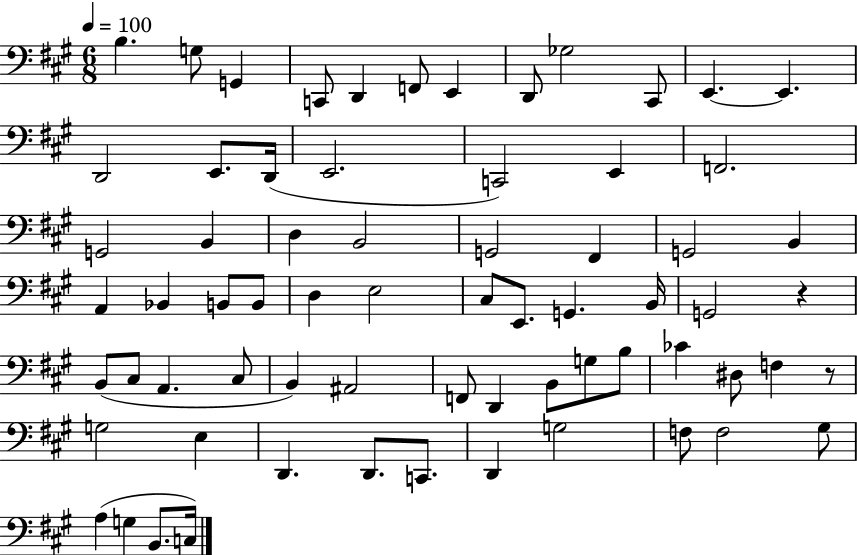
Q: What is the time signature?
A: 6/8